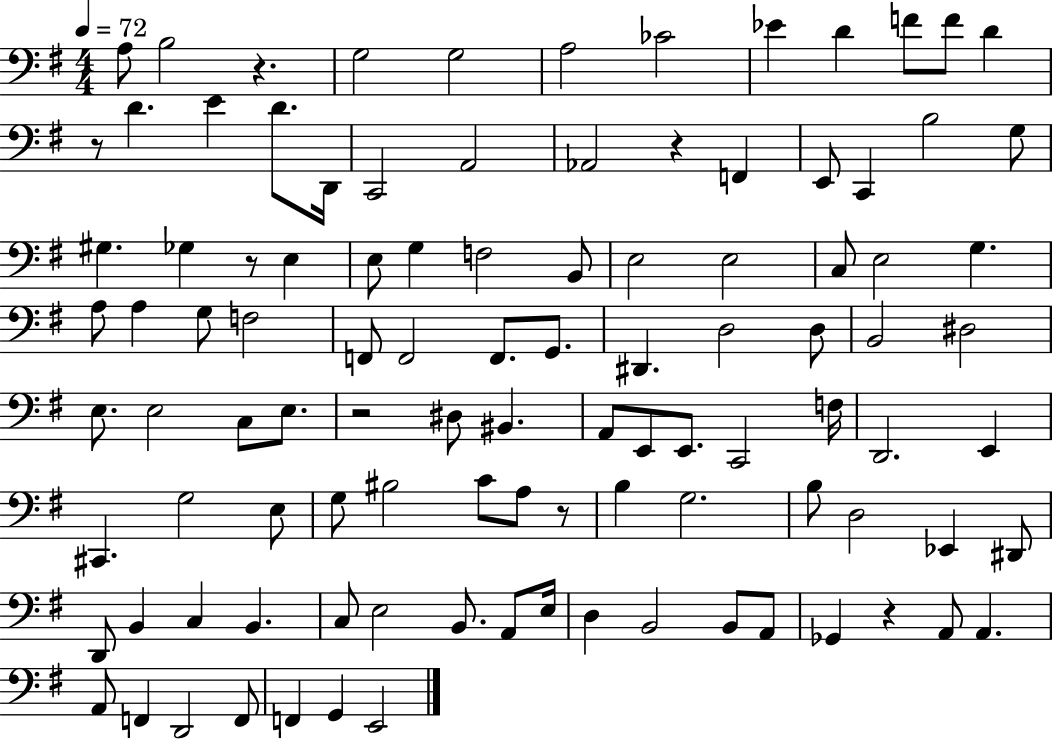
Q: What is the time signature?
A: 4/4